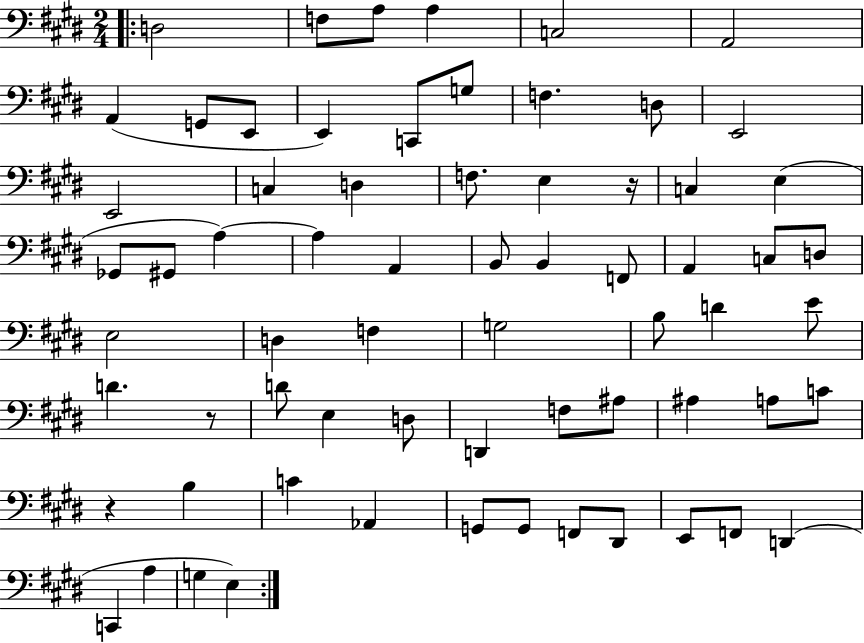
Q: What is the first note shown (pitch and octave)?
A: D3